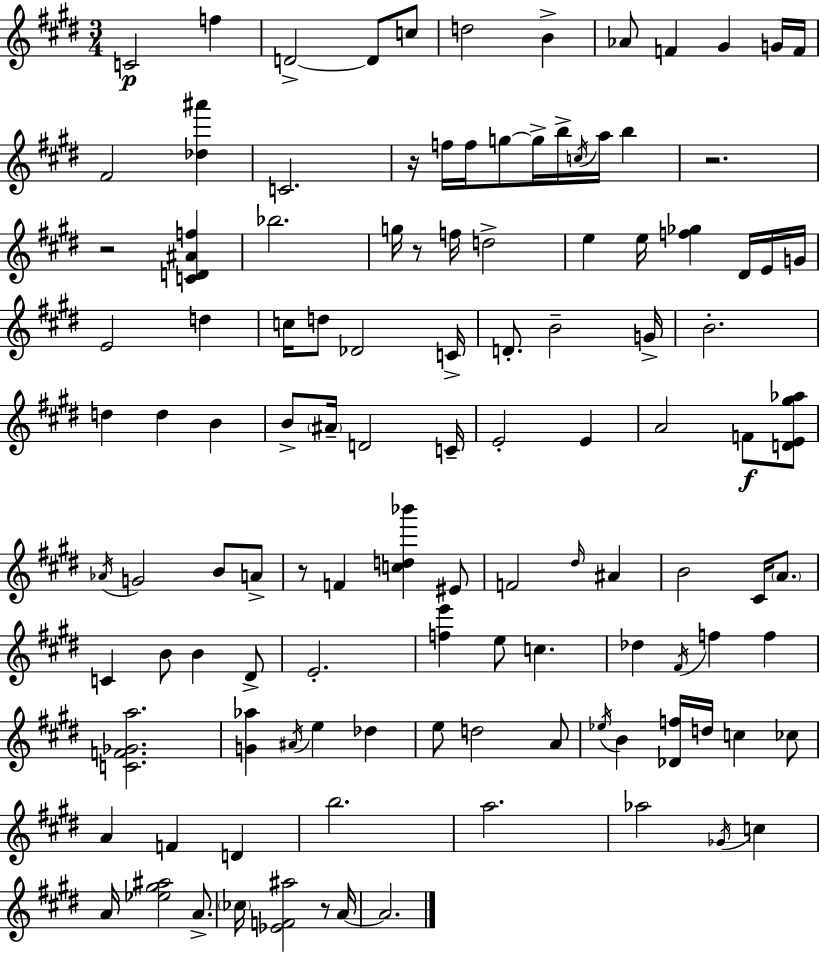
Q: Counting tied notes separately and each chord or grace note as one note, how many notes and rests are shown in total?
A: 116